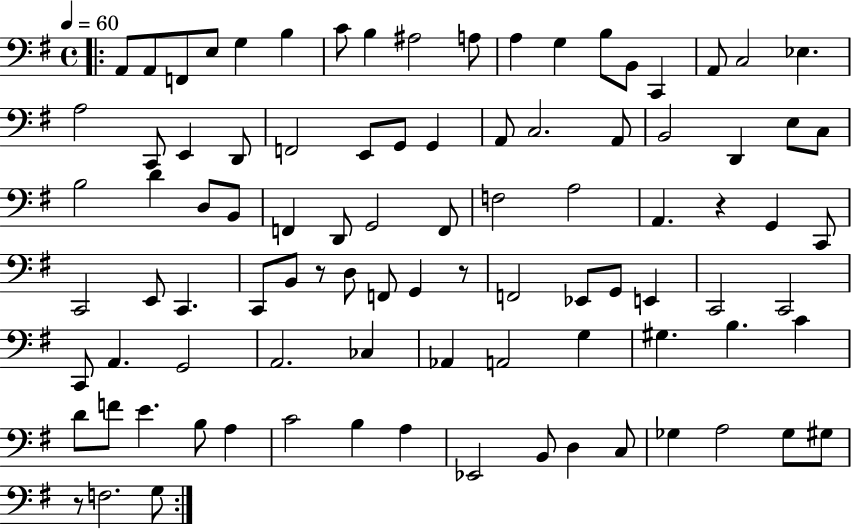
{
  \clef bass
  \time 4/4
  \defaultTimeSignature
  \key g \major
  \tempo 4 = 60
  \repeat volta 2 { \bar ".|:" a,8 a,8 f,8 e8 g4 b4 | c'8 b4 ais2 a8 | a4 g4 b8 b,8 c,4 | a,8 c2 ees4. | \break a2 c,8 e,4 d,8 | f,2 e,8 g,8 g,4 | a,8 c2. a,8 | b,2 d,4 e8 c8 | \break b2 d'4 d8 b,8 | f,4 d,8 g,2 f,8 | f2 a2 | a,4. r4 g,4 c,8 | \break c,2 e,8 c,4. | c,8 b,8 r8 d8 f,8 g,4 r8 | f,2 ees,8 g,8 e,4 | c,2 c,2 | \break c,8 a,4. g,2 | a,2. ces4 | aes,4 a,2 g4 | gis4. b4. c'4 | \break d'8 f'8 e'4. b8 a4 | c'2 b4 a4 | ees,2 b,8 d4 c8 | ges4 a2 ges8 gis8 | \break r8 f2. g8 | }
}